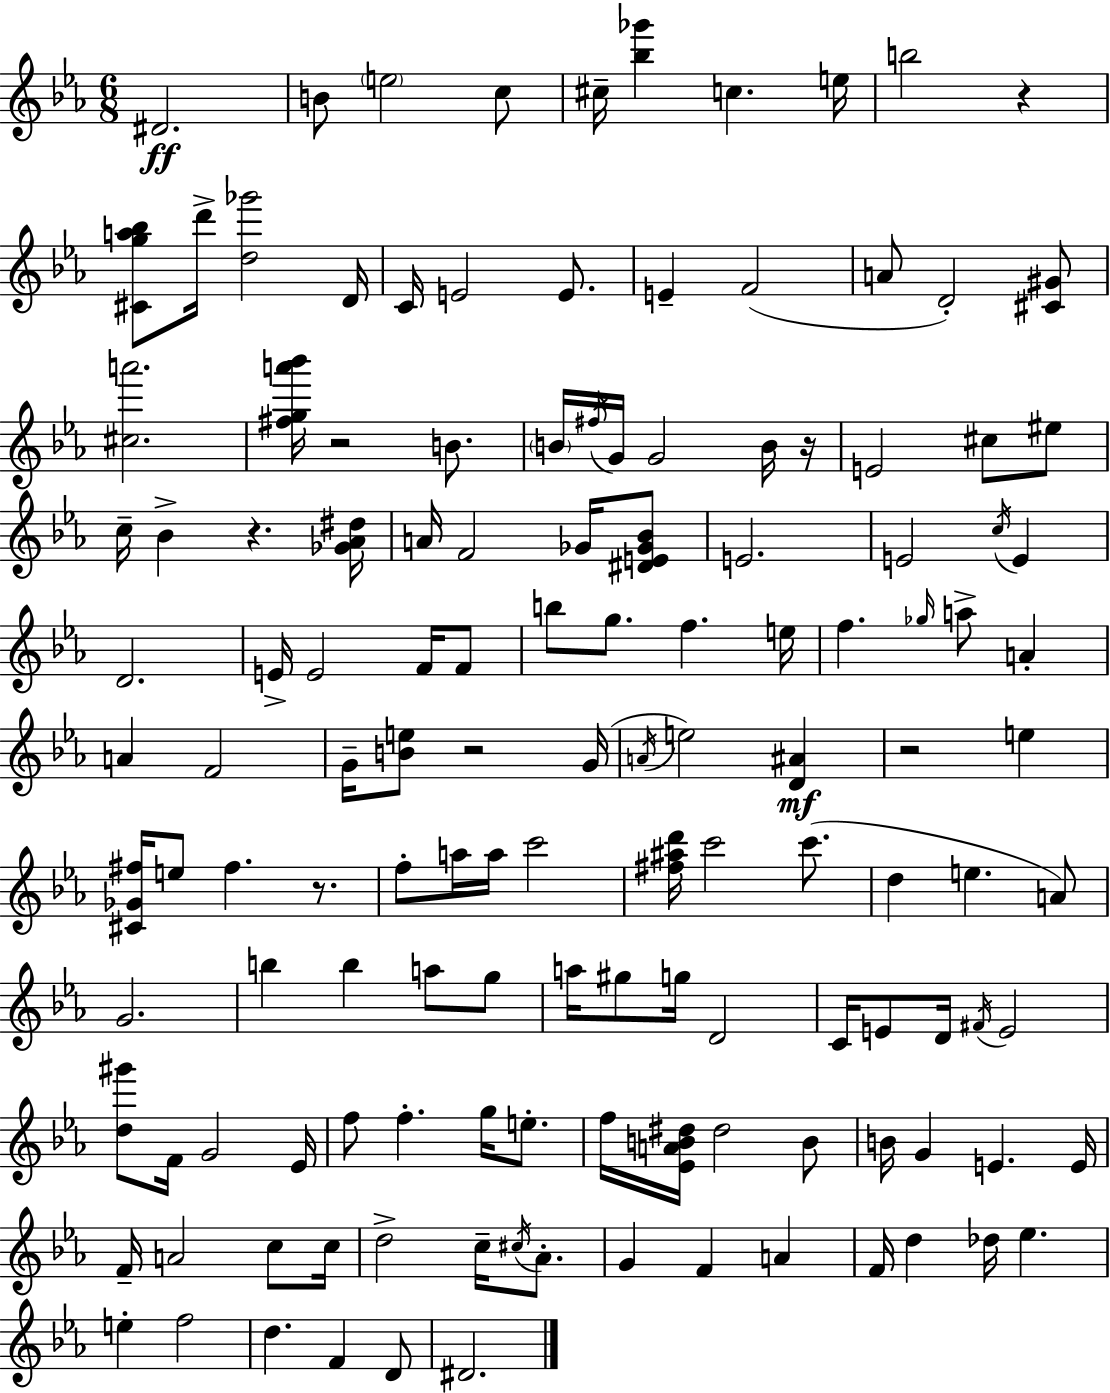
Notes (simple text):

D#4/h. B4/e E5/h C5/e C#5/s [Bb5,Gb6]/q C5/q. E5/s B5/h R/q [C#4,G5,A5,Bb5]/e D6/s [D5,Gb6]/h D4/s C4/s E4/h E4/e. E4/q F4/h A4/e D4/h [C#4,G#4]/e [C#5,A6]/h. [F#5,G5,A6,Bb6]/s R/h B4/e. B4/s {F#5/s} G4/s G4/h B4/s R/s E4/h C#5/e E#5/e C5/s Bb4/q R/q. [Gb4,Ab4,D#5]/s A4/s F4/h Gb4/s [D#4,E4,Gb4,Bb4]/e E4/h. E4/h {C5/s} E4/q D4/h. E4/s E4/h F4/s F4/e B5/e G5/e. F5/q. E5/s F5/q. {Gb5/s} A5/e A4/q A4/q F4/h G4/s [B4,E5]/e R/h G4/s {A4/s} E5/h [D4,A#4]/q R/h E5/q [C#4,Gb4,F#5]/s E5/e F#5/q. R/e. F5/e A5/s A5/s C6/h [F#5,A#5,D6]/s C6/h C6/e. D5/q E5/q. A4/e G4/h. B5/q B5/q A5/e G5/e A5/s G#5/e G5/s D4/h C4/s E4/e D4/s {F#4/s} E4/h [D5,G#6]/e F4/s G4/h Eb4/s F5/e F5/q. G5/s E5/e. F5/s [Eb4,A4,B4,D#5]/s D#5/h B4/e B4/s G4/q E4/q. E4/s F4/s A4/h C5/e C5/s D5/h C5/s {C#5/s} Ab4/e. G4/q F4/q A4/q F4/s D5/q Db5/s Eb5/q. E5/q F5/h D5/q. F4/q D4/e D#4/h.